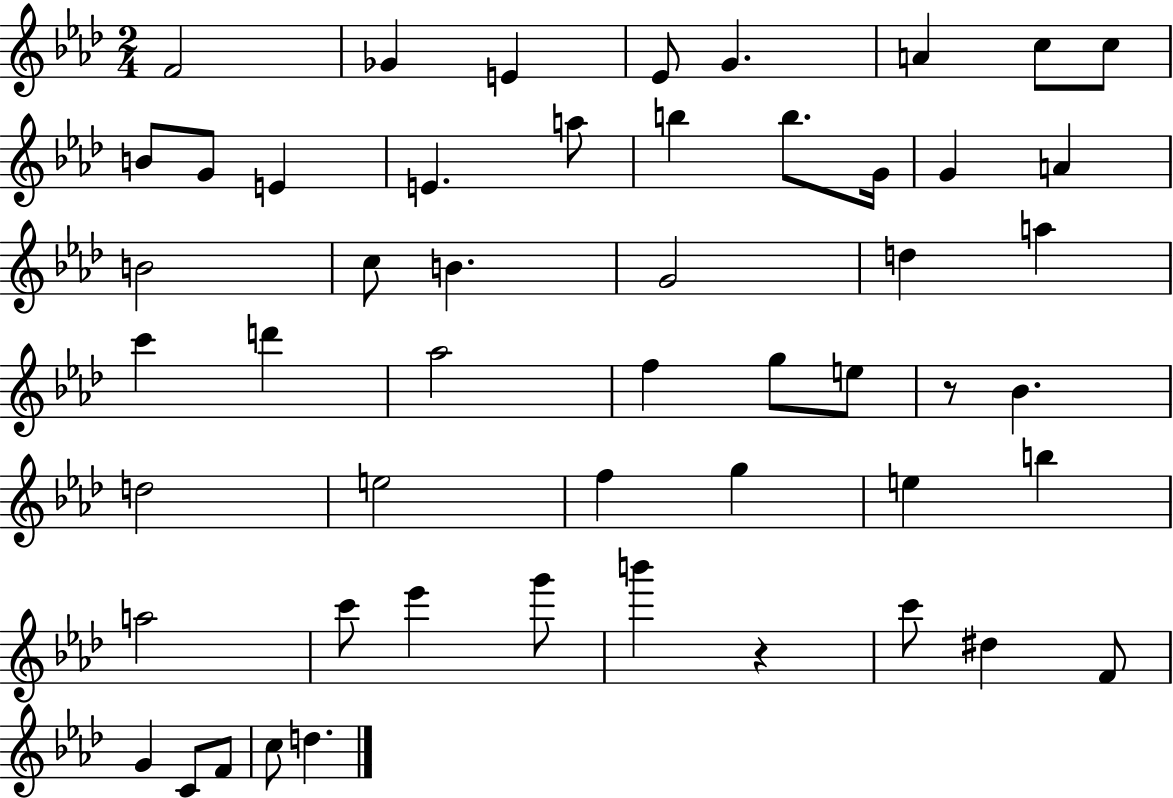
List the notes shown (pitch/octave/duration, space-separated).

F4/h Gb4/q E4/q Eb4/e G4/q. A4/q C5/e C5/e B4/e G4/e E4/q E4/q. A5/e B5/q B5/e. G4/s G4/q A4/q B4/h C5/e B4/q. G4/h D5/q A5/q C6/q D6/q Ab5/h F5/q G5/e E5/e R/e Bb4/q. D5/h E5/h F5/q G5/q E5/q B5/q A5/h C6/e Eb6/q G6/e B6/q R/q C6/e D#5/q F4/e G4/q C4/e F4/e C5/e D5/q.